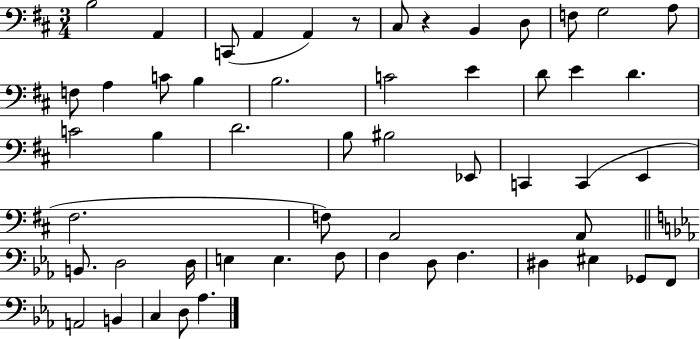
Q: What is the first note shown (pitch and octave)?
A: B3